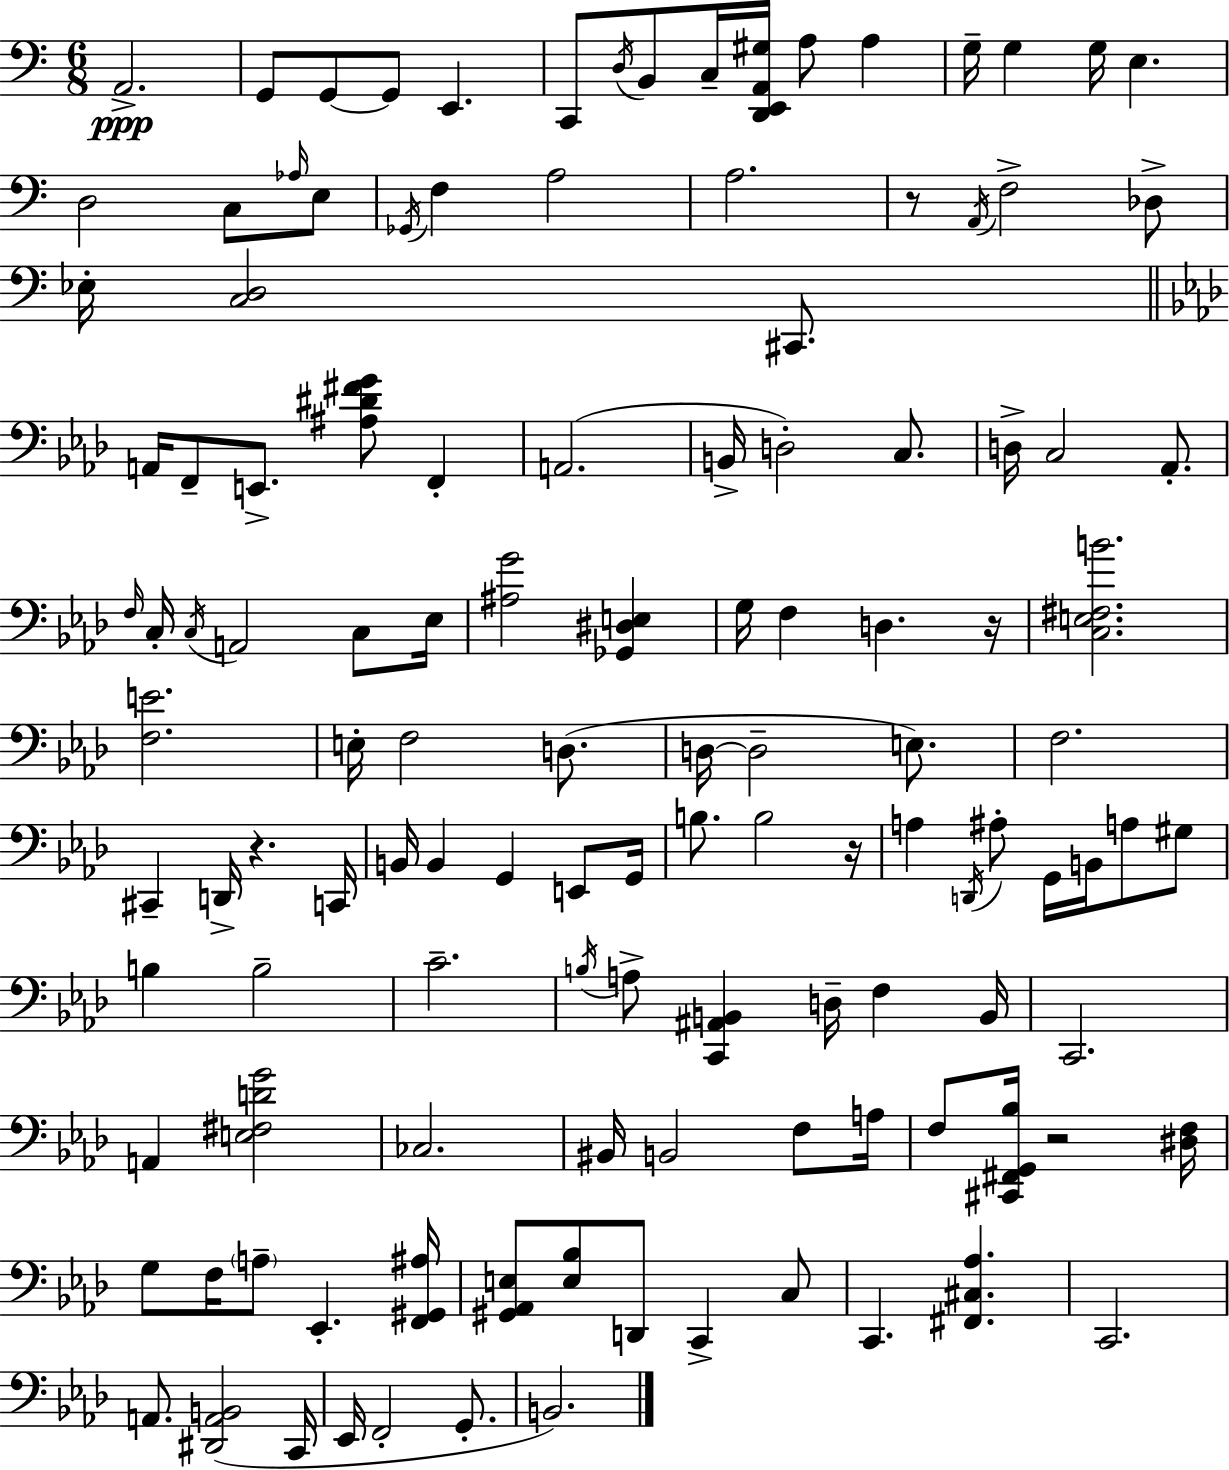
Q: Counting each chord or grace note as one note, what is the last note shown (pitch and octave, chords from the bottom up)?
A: B2